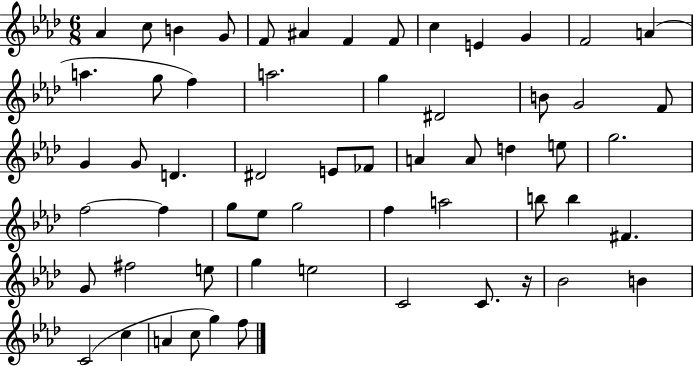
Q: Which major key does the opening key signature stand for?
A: Ab major